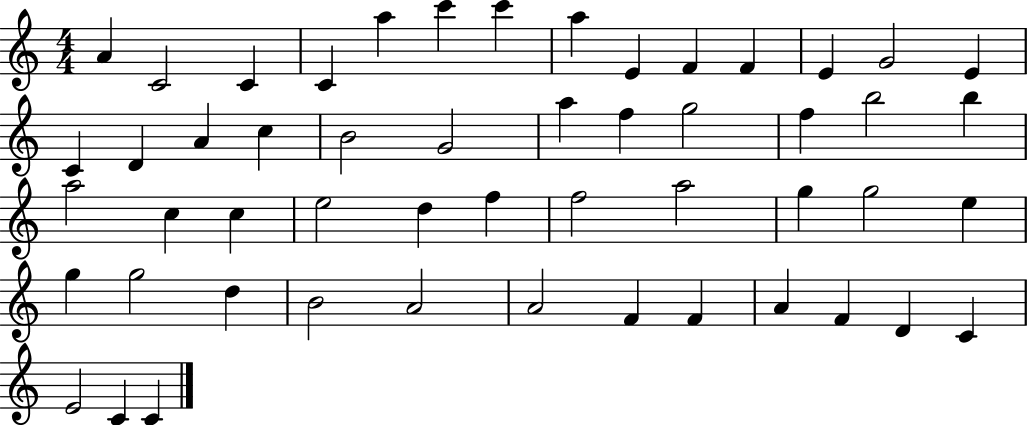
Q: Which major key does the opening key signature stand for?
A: C major